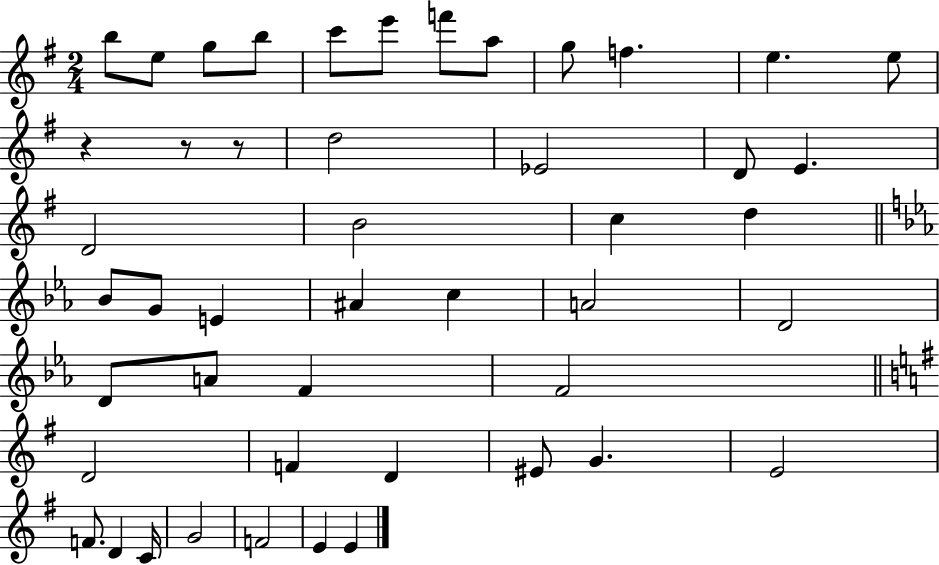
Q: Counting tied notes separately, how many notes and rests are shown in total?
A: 47